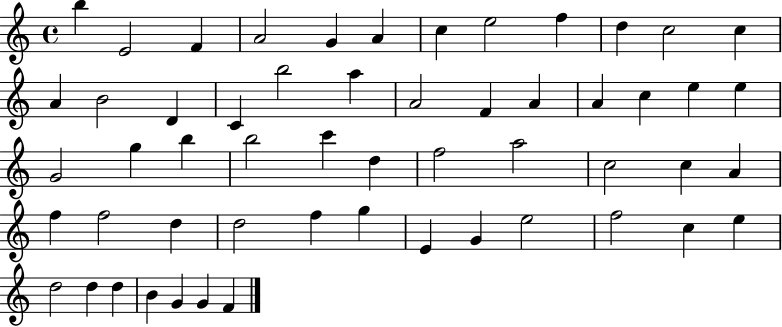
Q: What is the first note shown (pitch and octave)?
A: B5